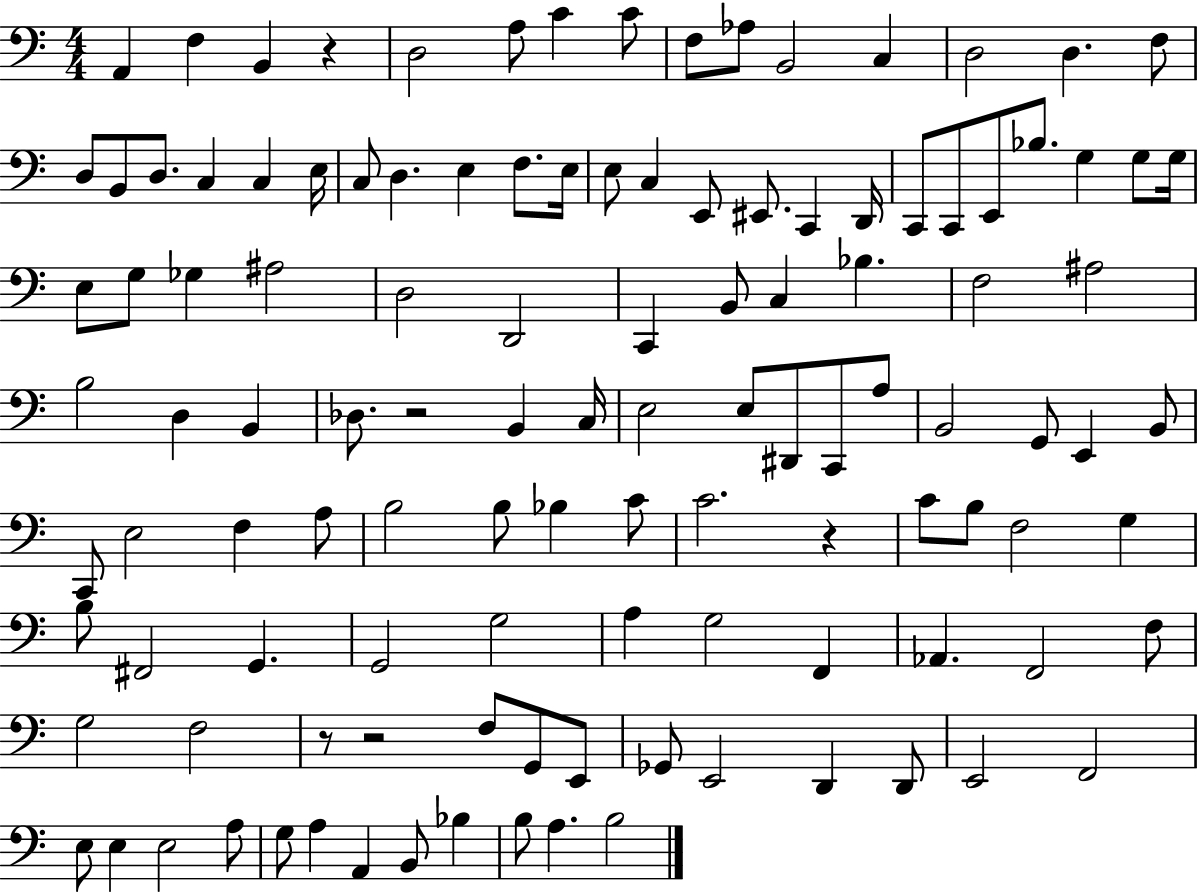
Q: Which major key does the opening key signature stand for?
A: C major